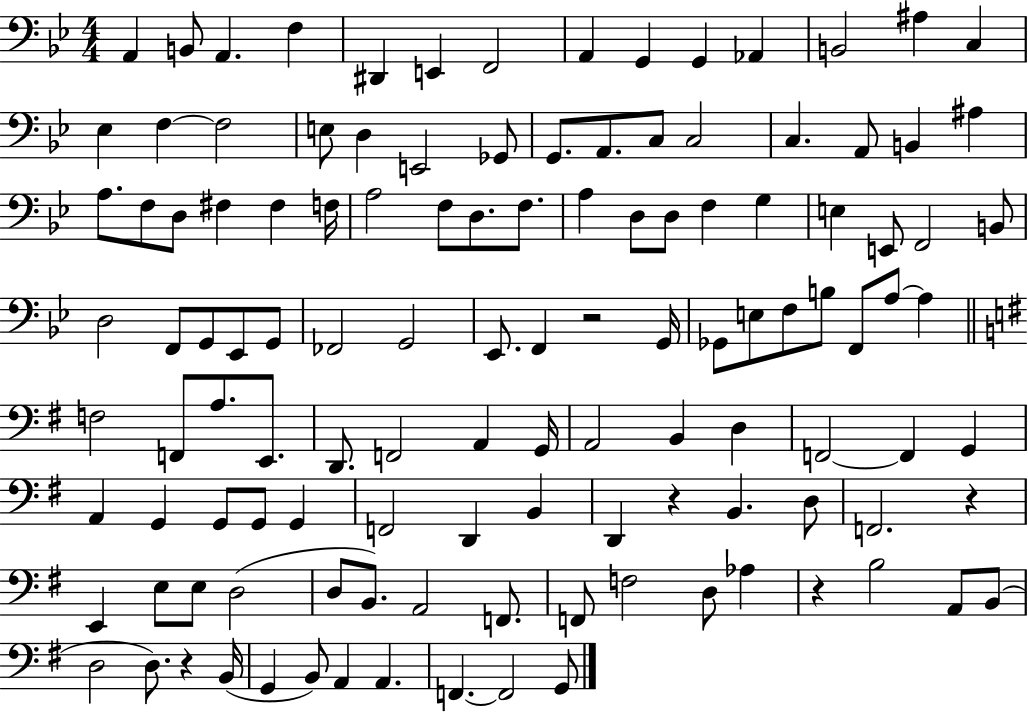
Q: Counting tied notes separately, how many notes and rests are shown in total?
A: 121